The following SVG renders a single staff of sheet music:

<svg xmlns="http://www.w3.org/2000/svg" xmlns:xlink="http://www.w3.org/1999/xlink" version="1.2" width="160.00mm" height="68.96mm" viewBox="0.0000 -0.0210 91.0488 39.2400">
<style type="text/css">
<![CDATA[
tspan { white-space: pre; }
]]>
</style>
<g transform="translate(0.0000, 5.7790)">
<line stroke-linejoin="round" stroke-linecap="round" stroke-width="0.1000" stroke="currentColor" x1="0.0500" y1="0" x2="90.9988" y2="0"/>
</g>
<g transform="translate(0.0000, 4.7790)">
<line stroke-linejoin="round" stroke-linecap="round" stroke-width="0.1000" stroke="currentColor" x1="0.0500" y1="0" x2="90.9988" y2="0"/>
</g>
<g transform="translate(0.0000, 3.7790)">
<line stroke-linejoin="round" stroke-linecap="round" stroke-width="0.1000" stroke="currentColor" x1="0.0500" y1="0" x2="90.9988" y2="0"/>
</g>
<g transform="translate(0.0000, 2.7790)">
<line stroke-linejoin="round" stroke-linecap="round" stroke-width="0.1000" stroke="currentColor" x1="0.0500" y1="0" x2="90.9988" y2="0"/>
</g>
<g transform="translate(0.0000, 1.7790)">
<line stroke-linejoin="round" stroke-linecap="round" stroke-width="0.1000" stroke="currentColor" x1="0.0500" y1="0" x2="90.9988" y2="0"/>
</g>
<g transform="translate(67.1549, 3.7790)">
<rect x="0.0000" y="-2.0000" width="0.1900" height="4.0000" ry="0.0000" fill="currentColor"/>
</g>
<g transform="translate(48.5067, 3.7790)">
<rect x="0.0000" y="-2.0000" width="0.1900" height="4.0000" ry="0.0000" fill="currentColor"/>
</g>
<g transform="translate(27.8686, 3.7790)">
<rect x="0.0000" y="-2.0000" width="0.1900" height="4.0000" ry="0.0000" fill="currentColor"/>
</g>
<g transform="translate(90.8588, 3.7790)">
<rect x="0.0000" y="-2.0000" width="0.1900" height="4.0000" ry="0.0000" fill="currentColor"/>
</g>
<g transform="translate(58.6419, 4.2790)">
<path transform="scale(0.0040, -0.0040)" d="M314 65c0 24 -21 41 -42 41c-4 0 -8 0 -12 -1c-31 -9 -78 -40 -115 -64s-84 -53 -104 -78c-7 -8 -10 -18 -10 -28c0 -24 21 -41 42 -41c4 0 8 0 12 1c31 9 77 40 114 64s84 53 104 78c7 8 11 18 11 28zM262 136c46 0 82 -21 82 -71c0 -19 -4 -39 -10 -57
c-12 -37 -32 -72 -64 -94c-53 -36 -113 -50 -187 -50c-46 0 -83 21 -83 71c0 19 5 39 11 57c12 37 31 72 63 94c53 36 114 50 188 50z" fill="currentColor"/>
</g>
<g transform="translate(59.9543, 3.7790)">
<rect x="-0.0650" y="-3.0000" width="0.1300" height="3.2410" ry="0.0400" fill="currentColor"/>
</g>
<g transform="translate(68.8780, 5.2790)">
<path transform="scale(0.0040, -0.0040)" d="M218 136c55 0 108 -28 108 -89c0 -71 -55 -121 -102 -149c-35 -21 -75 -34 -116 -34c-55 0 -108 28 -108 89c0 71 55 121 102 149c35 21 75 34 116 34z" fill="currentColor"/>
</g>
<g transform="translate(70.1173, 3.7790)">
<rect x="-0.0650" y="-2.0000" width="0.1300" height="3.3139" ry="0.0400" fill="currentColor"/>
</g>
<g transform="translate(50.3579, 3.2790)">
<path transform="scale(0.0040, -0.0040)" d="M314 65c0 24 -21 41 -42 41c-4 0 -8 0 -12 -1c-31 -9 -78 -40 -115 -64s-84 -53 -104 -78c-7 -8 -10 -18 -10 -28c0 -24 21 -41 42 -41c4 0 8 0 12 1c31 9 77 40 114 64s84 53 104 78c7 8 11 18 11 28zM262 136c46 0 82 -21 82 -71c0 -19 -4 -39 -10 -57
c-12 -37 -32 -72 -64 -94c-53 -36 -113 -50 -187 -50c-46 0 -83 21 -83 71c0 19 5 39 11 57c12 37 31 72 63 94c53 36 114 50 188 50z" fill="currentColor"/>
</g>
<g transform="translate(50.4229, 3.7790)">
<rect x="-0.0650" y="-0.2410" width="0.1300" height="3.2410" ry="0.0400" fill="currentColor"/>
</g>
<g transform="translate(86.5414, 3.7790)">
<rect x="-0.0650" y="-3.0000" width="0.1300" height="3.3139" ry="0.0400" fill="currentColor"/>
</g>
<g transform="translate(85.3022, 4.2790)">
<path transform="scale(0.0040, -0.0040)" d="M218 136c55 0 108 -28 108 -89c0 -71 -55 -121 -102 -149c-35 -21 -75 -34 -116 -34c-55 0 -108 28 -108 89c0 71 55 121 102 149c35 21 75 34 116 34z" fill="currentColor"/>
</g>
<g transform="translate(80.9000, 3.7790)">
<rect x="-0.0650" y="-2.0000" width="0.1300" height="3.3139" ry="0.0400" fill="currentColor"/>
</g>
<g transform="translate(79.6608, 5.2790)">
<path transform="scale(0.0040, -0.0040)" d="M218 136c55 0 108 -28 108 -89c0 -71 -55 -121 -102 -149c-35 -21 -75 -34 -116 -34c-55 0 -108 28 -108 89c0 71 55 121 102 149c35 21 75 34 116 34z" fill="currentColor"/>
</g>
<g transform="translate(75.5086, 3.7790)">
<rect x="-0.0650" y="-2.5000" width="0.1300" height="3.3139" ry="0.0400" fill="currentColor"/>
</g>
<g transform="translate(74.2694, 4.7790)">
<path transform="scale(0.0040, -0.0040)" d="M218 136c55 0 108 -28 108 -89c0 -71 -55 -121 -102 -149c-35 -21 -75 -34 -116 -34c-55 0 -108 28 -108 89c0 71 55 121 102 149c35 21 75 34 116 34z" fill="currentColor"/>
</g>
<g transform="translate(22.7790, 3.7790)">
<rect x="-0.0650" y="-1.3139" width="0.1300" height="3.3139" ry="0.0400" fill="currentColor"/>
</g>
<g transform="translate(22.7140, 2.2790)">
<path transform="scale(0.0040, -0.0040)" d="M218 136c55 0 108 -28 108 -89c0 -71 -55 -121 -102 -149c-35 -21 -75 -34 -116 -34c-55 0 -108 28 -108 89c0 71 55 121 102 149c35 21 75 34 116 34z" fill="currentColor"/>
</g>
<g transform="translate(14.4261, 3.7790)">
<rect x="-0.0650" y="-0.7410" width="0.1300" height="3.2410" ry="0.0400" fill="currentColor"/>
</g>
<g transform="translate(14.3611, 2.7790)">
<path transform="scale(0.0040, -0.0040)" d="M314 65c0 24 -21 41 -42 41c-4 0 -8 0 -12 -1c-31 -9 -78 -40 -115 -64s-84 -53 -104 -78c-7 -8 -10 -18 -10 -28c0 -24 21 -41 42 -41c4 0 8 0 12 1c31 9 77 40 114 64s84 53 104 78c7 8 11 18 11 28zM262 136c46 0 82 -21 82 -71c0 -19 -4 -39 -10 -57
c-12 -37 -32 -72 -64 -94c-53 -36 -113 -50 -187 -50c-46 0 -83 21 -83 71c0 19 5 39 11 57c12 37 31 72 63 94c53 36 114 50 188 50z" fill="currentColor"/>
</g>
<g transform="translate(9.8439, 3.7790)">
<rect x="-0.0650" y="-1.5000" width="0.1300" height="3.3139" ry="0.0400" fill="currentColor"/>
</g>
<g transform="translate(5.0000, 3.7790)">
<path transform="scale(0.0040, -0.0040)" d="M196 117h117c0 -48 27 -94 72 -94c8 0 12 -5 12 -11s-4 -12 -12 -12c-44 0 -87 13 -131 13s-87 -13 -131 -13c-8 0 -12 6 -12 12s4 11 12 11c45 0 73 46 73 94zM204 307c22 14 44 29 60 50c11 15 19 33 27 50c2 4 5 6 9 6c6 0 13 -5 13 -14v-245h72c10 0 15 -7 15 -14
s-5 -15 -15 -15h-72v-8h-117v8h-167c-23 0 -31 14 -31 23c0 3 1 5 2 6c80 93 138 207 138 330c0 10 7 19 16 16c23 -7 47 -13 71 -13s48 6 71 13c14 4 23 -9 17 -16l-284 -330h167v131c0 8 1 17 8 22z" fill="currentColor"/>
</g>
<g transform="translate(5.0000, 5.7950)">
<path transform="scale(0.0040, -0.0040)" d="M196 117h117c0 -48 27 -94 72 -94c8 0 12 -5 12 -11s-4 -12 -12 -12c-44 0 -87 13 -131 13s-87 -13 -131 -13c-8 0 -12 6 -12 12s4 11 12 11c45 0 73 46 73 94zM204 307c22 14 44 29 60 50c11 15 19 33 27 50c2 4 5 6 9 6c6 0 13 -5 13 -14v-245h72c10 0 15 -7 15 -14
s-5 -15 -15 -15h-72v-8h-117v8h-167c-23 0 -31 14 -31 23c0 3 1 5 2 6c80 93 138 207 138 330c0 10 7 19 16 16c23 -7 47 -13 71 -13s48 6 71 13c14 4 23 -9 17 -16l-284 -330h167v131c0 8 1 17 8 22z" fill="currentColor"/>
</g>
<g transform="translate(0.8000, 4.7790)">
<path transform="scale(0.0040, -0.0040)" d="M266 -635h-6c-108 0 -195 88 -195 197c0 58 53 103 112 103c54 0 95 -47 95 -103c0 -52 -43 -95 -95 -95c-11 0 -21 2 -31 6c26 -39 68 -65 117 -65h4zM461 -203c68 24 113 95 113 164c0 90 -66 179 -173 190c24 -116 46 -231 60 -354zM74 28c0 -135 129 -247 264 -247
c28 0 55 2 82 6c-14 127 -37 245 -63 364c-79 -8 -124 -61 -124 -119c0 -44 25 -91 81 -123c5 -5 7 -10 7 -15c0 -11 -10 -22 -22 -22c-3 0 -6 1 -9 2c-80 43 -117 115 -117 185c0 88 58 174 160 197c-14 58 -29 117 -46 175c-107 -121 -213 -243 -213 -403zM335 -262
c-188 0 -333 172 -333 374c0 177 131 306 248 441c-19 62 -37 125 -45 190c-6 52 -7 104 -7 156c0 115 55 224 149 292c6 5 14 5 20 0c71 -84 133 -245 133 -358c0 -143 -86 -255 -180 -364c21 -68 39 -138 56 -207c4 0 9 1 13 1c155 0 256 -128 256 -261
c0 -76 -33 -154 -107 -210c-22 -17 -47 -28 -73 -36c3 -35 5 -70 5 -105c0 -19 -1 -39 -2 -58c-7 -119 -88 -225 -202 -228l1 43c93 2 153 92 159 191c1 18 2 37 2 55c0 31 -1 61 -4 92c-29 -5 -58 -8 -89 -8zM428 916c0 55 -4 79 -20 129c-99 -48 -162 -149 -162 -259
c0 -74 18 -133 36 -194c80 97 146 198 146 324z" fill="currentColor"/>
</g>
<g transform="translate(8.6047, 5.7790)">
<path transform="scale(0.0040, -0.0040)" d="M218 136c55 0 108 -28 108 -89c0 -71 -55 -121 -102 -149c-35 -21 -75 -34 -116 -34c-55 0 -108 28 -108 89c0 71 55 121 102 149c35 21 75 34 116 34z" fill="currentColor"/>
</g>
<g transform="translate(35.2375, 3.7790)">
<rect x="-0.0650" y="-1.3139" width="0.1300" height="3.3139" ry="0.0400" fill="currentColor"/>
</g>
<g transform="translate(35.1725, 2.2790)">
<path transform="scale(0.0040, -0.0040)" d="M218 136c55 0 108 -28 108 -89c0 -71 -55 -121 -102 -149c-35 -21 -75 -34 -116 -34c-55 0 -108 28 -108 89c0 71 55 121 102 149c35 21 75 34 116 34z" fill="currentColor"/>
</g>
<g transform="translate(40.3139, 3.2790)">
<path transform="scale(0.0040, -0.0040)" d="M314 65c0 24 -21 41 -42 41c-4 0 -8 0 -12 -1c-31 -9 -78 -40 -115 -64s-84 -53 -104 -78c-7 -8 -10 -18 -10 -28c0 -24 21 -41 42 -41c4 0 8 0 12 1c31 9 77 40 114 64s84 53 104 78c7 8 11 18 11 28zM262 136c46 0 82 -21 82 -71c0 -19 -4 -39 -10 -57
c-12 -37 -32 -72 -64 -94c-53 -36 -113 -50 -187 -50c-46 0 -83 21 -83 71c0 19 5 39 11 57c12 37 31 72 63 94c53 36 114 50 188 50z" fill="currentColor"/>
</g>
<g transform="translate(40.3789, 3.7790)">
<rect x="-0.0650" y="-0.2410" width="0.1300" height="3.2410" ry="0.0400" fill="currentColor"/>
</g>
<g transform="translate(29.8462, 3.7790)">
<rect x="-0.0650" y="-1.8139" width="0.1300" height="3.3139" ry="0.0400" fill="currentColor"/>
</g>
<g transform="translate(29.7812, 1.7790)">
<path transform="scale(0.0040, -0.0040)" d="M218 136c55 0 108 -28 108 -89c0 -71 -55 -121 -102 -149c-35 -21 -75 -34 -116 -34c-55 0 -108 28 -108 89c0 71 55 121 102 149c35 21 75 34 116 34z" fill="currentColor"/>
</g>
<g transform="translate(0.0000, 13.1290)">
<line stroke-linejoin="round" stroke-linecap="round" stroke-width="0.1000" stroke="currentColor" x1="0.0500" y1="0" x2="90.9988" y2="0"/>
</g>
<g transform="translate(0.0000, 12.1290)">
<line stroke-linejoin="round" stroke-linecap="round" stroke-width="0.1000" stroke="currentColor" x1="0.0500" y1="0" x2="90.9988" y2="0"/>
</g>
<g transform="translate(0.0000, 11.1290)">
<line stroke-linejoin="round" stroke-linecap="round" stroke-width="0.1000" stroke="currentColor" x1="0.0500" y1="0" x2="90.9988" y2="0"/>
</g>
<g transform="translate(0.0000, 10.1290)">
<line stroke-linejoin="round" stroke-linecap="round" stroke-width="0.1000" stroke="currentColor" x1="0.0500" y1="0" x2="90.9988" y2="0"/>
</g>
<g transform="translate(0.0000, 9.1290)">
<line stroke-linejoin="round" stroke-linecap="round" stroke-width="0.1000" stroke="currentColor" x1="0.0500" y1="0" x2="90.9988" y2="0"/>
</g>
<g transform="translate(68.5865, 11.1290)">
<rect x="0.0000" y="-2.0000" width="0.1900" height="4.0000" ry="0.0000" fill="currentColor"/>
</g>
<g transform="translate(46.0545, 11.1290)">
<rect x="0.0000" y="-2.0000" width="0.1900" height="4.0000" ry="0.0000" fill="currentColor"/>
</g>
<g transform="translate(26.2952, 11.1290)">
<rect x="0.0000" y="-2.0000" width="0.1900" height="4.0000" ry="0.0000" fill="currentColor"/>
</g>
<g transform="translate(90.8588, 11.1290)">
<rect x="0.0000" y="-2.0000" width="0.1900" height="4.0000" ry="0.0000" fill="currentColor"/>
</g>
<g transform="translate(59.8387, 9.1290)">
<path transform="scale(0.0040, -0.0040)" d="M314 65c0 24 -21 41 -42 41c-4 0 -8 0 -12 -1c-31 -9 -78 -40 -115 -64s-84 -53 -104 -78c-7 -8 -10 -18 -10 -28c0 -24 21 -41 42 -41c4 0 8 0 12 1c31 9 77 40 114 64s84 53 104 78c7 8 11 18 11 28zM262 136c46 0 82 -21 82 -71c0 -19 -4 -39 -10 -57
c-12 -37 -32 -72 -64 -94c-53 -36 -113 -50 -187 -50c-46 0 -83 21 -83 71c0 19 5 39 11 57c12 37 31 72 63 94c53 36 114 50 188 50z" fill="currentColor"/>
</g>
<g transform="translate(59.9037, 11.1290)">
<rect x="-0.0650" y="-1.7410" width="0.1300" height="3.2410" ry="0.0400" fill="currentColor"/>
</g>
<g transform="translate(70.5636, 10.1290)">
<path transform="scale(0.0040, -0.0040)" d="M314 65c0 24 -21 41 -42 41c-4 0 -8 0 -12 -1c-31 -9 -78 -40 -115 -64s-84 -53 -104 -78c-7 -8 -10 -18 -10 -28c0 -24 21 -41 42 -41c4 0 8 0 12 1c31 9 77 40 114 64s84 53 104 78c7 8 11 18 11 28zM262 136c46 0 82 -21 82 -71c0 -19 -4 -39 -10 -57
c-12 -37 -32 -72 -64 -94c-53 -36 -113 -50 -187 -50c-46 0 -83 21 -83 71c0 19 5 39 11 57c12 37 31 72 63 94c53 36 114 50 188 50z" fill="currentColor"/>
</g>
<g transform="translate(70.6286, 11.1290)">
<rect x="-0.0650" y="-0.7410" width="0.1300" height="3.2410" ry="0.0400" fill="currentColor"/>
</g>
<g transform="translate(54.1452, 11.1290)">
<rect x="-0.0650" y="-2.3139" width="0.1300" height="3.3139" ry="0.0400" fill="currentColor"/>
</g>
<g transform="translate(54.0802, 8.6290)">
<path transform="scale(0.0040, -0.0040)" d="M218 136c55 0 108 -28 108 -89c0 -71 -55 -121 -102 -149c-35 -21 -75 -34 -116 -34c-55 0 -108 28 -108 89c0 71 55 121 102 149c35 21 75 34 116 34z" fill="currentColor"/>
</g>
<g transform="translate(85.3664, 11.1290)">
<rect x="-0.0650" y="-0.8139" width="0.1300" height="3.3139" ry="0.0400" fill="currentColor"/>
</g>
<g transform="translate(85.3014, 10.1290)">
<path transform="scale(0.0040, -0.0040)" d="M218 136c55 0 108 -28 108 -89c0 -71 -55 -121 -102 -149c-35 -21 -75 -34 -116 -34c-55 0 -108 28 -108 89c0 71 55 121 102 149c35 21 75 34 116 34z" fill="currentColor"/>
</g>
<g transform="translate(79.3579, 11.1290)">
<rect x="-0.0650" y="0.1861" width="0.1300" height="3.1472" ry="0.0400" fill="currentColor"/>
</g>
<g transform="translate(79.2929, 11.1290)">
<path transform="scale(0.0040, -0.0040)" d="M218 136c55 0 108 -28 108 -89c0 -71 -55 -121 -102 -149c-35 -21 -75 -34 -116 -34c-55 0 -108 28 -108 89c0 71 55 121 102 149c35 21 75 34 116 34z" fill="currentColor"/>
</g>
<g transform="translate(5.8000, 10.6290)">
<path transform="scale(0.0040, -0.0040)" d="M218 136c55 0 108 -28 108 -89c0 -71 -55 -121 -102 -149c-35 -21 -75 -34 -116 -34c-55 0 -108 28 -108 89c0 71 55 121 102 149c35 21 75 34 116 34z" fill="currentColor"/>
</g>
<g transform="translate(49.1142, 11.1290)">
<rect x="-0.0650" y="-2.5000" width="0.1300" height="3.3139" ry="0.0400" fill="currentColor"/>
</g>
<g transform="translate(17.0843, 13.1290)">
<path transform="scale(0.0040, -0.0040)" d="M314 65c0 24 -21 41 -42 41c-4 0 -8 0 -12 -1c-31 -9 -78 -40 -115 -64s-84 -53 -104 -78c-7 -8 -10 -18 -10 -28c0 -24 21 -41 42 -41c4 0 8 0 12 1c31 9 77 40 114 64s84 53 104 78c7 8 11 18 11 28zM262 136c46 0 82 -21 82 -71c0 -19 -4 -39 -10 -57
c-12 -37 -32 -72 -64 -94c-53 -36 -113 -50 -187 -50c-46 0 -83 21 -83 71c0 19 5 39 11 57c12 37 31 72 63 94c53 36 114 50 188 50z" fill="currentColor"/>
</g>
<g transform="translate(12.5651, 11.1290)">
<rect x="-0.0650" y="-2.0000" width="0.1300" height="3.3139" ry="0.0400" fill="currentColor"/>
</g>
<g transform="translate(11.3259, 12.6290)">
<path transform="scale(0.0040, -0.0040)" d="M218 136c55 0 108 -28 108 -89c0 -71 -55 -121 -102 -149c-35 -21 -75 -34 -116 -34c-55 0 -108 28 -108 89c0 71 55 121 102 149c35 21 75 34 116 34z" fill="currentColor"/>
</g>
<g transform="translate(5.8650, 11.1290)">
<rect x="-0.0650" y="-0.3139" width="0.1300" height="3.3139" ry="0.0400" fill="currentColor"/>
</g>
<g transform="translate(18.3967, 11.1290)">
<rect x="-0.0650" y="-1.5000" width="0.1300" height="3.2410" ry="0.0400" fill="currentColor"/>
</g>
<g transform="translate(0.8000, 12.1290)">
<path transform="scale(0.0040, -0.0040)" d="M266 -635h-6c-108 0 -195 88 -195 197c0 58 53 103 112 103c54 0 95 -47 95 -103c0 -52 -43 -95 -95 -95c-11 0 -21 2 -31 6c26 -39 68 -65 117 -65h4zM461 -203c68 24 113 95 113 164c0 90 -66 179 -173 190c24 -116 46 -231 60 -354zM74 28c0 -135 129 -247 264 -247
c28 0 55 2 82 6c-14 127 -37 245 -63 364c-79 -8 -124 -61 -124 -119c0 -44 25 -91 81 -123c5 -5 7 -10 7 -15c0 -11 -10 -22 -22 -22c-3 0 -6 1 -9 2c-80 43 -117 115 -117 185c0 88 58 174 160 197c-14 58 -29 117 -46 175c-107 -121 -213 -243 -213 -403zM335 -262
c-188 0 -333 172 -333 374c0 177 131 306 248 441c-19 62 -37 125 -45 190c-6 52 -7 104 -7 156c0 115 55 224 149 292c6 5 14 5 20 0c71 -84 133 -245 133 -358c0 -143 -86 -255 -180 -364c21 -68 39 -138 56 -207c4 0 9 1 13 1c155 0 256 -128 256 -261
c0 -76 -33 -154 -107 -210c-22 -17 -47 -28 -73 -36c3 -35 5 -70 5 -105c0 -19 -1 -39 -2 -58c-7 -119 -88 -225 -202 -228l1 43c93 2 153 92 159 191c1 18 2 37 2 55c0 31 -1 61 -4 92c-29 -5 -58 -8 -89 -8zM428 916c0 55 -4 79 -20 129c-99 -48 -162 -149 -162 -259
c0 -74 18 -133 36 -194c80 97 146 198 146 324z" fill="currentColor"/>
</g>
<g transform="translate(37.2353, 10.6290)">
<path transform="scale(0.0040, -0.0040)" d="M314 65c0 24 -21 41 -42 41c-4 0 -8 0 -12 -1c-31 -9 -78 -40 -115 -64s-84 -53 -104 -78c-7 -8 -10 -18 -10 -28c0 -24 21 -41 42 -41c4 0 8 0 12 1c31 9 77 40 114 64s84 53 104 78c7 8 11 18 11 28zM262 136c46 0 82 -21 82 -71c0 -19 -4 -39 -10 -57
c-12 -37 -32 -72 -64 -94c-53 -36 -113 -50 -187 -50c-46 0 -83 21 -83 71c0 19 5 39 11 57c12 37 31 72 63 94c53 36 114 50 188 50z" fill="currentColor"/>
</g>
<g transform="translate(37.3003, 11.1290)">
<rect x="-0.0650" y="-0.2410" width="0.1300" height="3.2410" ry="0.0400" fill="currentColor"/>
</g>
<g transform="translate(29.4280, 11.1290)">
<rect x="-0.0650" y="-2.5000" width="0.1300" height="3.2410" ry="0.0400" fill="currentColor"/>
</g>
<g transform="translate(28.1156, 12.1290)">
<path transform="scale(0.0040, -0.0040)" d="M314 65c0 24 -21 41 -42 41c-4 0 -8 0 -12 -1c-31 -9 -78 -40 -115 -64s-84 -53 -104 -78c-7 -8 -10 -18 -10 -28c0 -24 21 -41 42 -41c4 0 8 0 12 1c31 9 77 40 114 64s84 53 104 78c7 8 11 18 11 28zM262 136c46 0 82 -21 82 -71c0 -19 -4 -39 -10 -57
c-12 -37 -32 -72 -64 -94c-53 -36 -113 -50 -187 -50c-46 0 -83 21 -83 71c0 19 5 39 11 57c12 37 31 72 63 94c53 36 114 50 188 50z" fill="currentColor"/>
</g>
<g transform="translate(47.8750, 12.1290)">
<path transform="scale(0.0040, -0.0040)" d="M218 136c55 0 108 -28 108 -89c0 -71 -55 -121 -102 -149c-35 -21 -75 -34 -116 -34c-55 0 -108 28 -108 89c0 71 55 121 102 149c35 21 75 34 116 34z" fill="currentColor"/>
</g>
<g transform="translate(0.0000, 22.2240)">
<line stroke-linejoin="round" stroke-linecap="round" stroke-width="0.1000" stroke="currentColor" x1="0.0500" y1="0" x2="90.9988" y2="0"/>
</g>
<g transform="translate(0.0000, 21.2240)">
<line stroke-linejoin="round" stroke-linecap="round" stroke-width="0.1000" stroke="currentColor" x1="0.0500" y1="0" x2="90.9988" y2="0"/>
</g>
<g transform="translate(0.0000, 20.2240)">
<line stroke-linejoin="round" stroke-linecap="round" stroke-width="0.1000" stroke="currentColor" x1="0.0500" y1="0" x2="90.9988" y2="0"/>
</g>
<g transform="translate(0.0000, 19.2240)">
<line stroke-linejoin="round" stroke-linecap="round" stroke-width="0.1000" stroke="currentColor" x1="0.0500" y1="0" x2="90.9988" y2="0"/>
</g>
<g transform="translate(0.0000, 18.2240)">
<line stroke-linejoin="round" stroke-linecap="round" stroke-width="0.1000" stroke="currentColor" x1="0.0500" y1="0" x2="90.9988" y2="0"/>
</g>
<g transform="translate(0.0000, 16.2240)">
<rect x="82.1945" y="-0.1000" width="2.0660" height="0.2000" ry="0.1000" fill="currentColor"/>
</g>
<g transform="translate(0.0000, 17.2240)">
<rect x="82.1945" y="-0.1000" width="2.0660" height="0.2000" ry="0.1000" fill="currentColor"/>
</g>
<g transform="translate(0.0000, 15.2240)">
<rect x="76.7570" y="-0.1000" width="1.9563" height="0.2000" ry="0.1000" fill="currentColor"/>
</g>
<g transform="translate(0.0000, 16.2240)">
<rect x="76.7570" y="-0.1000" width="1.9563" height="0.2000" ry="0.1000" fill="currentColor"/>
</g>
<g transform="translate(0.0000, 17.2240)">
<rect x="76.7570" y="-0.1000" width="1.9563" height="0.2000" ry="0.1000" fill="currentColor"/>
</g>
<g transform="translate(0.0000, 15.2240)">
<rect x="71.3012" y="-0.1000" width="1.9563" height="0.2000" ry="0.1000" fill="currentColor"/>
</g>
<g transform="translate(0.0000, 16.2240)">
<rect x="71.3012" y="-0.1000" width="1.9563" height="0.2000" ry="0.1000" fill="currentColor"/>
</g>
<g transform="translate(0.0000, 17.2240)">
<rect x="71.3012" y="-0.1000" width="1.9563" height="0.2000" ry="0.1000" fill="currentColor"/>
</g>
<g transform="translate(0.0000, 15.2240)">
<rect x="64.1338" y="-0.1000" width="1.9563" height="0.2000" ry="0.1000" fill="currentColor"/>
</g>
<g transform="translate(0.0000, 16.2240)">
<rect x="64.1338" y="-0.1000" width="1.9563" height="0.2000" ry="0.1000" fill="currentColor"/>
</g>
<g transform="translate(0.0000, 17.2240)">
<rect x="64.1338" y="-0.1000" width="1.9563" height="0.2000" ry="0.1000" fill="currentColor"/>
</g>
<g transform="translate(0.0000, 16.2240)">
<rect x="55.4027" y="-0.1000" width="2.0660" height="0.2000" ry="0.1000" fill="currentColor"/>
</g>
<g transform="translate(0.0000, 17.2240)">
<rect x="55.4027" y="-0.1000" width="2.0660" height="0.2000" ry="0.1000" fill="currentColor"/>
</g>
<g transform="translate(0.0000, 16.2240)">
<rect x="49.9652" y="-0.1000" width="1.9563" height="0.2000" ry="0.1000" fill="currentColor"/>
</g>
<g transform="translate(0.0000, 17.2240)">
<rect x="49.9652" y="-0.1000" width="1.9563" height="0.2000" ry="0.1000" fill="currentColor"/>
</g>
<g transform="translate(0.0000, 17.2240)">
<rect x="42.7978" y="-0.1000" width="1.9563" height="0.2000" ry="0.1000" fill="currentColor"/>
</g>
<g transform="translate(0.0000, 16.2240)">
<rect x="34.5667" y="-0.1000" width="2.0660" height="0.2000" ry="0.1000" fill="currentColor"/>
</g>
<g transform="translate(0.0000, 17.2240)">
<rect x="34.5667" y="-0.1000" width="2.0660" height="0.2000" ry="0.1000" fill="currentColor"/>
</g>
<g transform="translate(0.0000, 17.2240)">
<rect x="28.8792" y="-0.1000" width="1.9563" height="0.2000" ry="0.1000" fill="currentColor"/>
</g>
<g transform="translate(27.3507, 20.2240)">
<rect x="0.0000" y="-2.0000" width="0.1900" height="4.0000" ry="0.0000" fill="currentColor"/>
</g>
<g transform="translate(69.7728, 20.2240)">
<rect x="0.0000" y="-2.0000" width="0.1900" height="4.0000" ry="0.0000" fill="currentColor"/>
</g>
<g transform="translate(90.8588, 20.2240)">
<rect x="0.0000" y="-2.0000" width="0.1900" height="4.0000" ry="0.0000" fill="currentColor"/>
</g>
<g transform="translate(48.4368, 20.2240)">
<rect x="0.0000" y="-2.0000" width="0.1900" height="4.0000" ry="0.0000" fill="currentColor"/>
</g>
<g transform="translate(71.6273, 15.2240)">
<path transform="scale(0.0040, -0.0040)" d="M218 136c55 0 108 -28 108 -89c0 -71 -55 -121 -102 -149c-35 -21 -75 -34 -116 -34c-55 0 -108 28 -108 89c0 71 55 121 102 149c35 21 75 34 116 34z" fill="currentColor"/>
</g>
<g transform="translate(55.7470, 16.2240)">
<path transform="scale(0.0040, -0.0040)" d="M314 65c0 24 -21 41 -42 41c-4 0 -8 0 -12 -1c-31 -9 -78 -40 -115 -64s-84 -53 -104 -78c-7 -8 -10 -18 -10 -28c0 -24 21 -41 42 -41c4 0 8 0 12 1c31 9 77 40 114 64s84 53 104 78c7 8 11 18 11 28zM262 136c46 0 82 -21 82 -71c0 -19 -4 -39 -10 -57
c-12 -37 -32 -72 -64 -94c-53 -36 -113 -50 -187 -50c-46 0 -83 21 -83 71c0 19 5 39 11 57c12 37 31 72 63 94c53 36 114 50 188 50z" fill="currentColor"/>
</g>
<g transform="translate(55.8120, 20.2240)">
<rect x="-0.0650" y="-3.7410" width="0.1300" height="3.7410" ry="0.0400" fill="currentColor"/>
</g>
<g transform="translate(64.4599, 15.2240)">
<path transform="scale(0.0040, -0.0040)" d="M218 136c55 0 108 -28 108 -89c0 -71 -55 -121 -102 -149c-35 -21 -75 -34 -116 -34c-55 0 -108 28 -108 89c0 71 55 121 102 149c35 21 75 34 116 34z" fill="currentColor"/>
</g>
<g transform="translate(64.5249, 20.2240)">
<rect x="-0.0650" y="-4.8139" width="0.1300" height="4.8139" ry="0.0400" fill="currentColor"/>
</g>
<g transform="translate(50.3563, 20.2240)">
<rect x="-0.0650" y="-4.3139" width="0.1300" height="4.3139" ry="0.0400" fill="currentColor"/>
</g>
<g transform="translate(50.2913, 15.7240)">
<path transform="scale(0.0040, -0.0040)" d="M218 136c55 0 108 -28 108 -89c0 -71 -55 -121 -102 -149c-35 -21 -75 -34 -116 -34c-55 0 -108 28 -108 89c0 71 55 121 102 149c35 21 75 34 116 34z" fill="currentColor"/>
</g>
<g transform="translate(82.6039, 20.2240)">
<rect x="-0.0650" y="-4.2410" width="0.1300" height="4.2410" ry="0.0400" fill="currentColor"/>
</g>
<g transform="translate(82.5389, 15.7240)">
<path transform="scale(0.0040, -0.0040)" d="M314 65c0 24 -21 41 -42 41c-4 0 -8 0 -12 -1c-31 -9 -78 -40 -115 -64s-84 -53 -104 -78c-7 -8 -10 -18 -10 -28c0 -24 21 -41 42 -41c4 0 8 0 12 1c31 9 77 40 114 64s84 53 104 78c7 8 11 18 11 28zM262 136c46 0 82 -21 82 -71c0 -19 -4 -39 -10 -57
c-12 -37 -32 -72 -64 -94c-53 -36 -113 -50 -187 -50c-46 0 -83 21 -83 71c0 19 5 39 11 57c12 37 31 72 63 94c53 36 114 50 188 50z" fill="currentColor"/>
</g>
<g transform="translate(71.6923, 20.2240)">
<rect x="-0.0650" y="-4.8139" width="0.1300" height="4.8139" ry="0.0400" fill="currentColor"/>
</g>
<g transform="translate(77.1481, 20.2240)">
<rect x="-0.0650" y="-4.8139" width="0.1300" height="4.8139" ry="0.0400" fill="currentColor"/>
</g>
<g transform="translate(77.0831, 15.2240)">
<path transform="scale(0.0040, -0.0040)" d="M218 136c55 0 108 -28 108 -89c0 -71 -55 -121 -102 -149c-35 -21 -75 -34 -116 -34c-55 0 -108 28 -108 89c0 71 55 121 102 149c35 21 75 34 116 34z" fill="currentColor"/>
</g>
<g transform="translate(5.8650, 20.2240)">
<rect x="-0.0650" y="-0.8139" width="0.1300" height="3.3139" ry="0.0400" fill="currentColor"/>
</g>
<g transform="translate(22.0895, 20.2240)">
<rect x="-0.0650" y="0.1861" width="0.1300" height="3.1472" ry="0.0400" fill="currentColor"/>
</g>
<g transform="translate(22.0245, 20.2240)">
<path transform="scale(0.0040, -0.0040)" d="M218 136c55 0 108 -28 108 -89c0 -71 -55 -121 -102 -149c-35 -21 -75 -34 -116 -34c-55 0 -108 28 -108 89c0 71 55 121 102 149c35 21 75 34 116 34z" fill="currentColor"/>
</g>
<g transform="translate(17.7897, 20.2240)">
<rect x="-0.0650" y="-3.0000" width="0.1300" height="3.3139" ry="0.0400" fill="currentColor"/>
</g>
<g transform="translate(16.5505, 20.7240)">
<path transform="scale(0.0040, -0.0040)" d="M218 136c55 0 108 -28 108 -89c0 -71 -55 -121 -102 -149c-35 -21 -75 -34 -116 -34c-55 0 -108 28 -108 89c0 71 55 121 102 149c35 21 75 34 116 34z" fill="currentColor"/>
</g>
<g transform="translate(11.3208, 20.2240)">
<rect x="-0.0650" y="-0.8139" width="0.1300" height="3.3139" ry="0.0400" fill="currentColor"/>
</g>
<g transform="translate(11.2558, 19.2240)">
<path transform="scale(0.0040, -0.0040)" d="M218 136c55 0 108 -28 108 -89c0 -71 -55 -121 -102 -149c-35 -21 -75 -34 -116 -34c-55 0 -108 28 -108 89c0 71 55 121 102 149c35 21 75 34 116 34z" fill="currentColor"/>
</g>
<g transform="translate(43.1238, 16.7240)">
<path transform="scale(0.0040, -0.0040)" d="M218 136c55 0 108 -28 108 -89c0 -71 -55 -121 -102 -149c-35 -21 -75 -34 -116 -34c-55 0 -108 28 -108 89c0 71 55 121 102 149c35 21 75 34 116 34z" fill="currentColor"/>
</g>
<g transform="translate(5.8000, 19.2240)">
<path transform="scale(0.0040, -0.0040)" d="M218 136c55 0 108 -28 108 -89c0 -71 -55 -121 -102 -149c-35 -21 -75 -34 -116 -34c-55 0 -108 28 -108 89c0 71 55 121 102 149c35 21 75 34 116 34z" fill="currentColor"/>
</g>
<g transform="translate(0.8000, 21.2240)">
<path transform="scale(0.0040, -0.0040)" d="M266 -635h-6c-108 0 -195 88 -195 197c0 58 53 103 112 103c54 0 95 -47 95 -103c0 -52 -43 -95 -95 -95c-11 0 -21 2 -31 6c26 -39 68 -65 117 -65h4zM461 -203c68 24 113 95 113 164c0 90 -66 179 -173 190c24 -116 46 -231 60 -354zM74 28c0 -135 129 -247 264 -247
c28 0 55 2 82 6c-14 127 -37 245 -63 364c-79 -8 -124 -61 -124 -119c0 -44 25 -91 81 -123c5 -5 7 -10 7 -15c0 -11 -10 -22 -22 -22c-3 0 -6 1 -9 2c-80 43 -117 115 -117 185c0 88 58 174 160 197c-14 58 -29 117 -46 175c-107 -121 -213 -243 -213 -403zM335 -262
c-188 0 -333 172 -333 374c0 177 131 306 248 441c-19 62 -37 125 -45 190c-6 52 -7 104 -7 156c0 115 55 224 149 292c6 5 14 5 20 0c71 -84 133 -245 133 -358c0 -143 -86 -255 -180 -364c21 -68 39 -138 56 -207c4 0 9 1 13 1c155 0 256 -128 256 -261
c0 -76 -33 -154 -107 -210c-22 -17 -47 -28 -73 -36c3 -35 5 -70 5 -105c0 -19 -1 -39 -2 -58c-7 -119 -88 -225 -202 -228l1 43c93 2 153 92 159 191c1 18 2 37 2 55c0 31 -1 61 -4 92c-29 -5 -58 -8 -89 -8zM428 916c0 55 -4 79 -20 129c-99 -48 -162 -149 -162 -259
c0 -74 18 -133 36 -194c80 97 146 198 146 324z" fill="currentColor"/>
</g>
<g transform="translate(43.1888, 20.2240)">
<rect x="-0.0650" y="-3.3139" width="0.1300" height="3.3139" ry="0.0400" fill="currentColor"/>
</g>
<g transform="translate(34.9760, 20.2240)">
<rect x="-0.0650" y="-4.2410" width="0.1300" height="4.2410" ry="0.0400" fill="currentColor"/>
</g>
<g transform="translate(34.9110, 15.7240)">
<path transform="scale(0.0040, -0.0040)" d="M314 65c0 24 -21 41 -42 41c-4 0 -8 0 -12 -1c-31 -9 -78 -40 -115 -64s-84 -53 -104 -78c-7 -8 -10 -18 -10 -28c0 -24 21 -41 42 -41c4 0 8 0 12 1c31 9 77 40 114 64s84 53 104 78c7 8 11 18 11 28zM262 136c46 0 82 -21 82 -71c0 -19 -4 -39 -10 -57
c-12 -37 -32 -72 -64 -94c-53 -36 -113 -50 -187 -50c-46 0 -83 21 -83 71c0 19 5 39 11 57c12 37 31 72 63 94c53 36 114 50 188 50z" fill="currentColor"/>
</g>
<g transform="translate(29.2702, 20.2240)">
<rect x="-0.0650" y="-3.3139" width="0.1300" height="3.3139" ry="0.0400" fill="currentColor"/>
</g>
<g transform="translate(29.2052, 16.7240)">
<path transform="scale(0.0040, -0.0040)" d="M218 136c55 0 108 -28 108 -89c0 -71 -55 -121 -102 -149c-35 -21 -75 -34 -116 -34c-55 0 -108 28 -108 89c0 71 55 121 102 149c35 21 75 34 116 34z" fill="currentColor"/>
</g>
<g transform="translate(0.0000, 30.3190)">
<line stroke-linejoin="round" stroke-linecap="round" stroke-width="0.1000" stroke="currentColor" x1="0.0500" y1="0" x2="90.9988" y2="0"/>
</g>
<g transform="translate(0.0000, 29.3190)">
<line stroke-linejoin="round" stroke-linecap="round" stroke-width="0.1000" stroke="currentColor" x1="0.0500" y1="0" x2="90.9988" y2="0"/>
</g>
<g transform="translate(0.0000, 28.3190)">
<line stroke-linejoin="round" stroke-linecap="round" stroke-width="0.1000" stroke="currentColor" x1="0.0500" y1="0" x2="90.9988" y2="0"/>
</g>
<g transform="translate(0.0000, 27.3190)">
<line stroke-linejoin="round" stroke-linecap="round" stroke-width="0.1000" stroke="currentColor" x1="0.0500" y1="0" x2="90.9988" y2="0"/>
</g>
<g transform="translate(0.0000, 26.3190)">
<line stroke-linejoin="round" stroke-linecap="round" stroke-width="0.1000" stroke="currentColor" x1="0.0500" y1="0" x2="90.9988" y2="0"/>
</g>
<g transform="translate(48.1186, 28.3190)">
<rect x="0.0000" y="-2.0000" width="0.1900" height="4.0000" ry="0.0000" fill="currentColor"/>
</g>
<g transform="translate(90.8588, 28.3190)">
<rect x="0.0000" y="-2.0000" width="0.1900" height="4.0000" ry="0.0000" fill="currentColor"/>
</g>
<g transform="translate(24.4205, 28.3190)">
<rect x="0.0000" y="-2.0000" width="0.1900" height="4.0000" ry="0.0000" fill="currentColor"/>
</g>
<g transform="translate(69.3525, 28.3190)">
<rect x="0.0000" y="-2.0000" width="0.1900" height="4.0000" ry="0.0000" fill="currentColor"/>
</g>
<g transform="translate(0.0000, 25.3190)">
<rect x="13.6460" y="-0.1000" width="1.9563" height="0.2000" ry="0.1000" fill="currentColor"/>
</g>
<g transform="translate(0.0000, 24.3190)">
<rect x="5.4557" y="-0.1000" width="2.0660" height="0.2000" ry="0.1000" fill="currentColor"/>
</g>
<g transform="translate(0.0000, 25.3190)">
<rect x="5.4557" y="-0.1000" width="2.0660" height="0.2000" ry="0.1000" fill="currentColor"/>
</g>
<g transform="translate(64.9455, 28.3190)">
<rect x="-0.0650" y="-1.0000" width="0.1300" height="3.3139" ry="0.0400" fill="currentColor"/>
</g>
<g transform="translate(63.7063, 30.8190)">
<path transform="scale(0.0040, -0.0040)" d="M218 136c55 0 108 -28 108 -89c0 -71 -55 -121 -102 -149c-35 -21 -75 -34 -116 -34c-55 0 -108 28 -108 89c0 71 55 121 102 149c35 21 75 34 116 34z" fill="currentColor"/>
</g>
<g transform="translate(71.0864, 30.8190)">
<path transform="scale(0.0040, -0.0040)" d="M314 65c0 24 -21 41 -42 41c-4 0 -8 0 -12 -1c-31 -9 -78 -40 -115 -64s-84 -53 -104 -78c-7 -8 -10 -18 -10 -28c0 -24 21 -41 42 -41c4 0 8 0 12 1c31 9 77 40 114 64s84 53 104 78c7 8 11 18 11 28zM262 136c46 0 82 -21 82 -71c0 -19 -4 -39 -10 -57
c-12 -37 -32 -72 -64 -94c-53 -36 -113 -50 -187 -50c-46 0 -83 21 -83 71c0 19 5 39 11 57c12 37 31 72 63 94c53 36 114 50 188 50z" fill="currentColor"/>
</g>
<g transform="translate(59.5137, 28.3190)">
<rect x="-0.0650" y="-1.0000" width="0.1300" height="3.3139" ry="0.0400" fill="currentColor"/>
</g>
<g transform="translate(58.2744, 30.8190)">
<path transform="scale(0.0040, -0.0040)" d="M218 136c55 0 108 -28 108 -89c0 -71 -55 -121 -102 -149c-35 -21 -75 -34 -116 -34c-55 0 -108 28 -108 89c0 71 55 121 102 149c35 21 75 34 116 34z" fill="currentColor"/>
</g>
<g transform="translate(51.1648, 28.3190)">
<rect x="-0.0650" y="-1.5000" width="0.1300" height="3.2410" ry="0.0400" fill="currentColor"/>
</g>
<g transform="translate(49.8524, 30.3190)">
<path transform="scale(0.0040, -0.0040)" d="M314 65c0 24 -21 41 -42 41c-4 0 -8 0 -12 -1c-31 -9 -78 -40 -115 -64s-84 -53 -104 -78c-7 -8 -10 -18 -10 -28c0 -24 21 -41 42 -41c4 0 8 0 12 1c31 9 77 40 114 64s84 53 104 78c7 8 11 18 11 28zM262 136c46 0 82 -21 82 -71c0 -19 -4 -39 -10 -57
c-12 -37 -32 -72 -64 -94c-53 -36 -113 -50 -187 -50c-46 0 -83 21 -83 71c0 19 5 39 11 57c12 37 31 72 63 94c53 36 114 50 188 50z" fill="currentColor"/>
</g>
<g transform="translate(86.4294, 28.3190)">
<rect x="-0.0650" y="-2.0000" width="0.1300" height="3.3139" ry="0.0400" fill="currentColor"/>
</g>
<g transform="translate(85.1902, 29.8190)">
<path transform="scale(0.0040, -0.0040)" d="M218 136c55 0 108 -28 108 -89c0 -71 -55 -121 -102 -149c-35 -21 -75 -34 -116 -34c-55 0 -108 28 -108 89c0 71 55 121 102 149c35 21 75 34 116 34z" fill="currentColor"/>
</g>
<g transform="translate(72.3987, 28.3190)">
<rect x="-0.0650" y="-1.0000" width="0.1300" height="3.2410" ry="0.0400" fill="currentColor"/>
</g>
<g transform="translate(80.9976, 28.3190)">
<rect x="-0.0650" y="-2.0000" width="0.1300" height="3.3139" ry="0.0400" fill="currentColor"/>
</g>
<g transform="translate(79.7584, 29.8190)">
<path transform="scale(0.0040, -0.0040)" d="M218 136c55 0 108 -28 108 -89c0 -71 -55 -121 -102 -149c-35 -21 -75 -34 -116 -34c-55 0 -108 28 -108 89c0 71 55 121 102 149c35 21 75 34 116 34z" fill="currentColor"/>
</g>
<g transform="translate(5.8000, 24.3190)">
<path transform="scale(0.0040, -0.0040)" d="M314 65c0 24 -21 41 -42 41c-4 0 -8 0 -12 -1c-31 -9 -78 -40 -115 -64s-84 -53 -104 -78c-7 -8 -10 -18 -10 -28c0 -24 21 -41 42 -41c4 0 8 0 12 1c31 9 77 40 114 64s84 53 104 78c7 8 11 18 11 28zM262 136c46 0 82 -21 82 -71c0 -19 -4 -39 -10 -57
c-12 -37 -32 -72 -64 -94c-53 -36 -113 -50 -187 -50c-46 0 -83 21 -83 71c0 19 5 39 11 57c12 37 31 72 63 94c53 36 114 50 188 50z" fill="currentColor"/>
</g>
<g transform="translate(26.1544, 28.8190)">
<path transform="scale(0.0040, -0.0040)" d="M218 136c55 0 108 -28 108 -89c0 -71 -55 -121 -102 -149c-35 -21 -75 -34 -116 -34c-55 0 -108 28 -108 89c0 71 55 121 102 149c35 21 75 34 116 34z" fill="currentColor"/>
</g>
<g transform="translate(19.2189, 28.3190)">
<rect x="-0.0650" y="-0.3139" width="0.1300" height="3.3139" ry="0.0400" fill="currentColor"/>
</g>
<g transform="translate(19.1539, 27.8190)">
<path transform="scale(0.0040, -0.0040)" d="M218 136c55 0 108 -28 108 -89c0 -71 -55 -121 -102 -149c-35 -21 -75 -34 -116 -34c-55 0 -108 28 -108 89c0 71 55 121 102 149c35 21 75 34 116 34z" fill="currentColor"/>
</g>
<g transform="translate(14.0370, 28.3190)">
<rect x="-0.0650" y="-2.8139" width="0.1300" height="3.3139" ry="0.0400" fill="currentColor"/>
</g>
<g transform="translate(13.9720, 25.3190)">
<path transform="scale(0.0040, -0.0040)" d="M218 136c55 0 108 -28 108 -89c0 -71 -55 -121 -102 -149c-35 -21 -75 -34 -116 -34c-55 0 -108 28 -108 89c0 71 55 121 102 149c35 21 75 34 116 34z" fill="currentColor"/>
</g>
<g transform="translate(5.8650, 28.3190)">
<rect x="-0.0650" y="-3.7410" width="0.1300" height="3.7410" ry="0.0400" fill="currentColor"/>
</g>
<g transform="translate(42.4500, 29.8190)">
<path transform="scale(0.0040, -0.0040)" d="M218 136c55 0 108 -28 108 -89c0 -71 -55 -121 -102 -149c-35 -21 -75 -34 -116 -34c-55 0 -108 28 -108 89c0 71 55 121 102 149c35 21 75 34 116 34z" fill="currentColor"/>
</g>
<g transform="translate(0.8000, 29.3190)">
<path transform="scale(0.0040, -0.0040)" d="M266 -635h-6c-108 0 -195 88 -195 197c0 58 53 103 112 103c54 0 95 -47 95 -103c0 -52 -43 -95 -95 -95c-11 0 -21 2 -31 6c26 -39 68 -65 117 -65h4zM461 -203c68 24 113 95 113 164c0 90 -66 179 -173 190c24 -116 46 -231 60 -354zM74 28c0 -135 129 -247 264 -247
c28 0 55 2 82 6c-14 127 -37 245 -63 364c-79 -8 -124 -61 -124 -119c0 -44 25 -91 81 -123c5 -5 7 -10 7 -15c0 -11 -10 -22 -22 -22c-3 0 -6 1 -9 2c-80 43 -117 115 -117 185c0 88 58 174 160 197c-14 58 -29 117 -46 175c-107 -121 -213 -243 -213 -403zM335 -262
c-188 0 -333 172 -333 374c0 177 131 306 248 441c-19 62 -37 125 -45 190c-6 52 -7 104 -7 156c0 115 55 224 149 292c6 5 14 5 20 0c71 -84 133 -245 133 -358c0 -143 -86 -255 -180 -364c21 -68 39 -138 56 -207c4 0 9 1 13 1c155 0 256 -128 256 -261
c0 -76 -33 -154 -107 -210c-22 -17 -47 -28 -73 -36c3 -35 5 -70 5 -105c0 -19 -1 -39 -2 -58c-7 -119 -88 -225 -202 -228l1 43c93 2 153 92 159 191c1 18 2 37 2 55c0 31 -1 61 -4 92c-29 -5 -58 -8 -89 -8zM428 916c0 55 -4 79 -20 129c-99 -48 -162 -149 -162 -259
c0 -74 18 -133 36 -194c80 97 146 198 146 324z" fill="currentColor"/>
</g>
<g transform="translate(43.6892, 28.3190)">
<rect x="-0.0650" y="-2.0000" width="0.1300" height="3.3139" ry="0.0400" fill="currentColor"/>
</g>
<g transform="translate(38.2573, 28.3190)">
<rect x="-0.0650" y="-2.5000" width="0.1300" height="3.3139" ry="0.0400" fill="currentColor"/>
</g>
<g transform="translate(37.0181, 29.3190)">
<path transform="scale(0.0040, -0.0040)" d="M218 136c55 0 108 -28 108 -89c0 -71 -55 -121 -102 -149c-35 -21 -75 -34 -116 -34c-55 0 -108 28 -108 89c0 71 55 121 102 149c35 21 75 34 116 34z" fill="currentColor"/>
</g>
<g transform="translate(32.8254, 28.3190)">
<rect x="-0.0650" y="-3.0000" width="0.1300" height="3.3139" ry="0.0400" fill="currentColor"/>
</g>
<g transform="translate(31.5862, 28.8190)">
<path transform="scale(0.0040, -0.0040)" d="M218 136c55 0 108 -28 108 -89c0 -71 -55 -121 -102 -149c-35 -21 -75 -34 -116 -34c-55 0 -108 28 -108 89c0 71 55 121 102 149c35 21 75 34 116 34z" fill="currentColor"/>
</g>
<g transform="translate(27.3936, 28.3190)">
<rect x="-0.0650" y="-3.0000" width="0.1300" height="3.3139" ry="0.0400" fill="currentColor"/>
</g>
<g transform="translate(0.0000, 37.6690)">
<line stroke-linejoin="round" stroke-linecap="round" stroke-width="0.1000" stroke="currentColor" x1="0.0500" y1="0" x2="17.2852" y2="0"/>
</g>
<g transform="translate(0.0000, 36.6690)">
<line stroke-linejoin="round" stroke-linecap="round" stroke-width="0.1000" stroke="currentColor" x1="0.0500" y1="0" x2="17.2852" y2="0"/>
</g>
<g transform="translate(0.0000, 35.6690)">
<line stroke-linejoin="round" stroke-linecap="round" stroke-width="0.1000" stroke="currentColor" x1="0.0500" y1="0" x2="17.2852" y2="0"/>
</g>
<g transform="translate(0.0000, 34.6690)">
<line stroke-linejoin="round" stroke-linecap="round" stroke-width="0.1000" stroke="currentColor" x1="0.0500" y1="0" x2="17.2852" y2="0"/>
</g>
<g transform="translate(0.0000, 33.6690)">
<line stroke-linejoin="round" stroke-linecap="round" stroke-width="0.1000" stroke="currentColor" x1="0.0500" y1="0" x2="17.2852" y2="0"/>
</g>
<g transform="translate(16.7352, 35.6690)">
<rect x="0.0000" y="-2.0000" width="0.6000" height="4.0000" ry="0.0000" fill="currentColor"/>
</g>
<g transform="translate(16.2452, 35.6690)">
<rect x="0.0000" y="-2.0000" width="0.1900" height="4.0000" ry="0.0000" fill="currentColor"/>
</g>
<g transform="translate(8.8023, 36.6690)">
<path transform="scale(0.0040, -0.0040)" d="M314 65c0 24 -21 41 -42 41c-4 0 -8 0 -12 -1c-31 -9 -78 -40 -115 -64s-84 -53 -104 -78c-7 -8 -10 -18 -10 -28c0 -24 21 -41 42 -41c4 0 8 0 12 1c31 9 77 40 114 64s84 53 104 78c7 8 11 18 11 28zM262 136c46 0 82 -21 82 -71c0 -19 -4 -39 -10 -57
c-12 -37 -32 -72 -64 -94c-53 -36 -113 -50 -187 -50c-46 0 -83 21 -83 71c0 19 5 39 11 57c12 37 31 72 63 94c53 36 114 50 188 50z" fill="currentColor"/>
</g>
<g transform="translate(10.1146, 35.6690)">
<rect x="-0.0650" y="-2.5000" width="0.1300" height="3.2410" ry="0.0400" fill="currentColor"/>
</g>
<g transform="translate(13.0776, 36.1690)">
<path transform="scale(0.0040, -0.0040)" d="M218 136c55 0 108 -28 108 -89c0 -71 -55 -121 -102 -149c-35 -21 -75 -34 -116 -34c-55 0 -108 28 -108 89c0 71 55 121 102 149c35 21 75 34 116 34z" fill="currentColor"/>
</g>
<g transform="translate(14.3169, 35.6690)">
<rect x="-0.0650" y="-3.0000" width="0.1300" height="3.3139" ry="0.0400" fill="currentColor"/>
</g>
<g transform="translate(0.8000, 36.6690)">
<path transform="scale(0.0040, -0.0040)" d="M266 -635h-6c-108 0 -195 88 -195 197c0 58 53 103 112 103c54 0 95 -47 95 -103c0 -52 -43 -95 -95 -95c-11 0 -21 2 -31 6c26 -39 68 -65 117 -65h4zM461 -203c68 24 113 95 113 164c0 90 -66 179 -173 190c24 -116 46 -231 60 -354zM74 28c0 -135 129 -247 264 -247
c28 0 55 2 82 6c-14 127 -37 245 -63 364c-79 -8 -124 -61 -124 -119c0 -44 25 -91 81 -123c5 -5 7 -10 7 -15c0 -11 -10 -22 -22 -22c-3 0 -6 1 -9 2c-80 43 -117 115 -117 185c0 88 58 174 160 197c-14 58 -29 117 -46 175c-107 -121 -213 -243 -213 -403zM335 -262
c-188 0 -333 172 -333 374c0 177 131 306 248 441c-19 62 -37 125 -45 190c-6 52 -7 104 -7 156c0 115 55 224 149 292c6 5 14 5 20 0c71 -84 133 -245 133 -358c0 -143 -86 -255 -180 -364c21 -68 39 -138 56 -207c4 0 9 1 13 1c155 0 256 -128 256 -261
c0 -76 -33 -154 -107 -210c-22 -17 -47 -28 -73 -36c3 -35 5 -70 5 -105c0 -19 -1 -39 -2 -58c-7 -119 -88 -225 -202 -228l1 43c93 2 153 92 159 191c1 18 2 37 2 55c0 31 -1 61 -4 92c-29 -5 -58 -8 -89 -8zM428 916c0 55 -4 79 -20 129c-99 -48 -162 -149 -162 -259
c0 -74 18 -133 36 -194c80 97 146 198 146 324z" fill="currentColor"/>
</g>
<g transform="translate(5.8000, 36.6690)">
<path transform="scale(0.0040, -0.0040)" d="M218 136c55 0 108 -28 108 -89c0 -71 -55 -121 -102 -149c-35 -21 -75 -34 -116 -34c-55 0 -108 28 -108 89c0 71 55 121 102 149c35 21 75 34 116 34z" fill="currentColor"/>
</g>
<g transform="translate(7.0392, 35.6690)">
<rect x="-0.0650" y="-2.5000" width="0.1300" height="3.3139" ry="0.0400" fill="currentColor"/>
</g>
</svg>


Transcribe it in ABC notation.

X:1
T:
M:4/4
L:1/8
K:C
E2 d4 e2 | f2 e2 c4 | c4 A4 | F2 G2 F2 A2 |
c2 F2 E4 | G4 c4 | G2 g2 f4 | d4 B2 d2 |
d2 d2 A2 B2 | b2 d'4 b2 | d'2 c'4 e'2 | e'2 e'2 d'4 |
c'4 a2 c2 | A2 A2 G2 F2 | E4 D2 D2 | D4 F2 F2 |
G2 G4 A2 |]